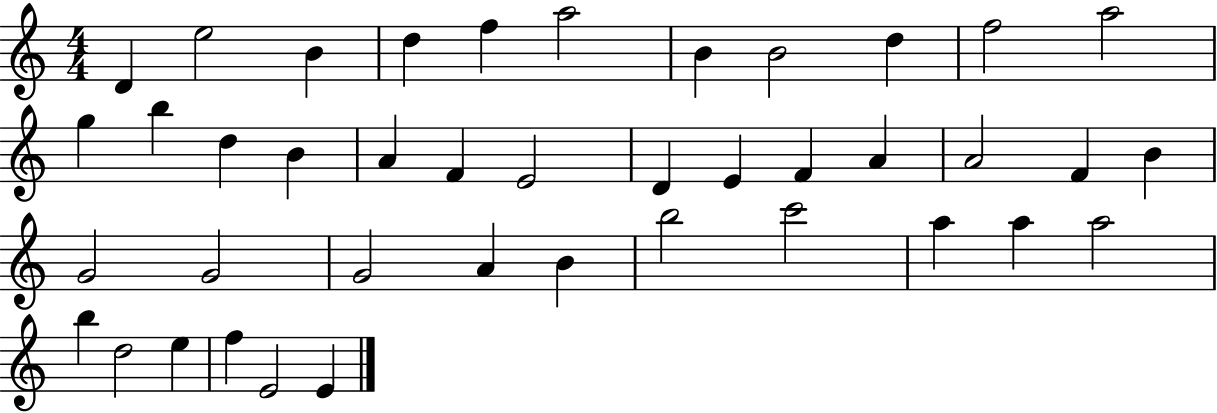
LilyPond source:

{
  \clef treble
  \numericTimeSignature
  \time 4/4
  \key c \major
  d'4 e''2 b'4 | d''4 f''4 a''2 | b'4 b'2 d''4 | f''2 a''2 | \break g''4 b''4 d''4 b'4 | a'4 f'4 e'2 | d'4 e'4 f'4 a'4 | a'2 f'4 b'4 | \break g'2 g'2 | g'2 a'4 b'4 | b''2 c'''2 | a''4 a''4 a''2 | \break b''4 d''2 e''4 | f''4 e'2 e'4 | \bar "|."
}